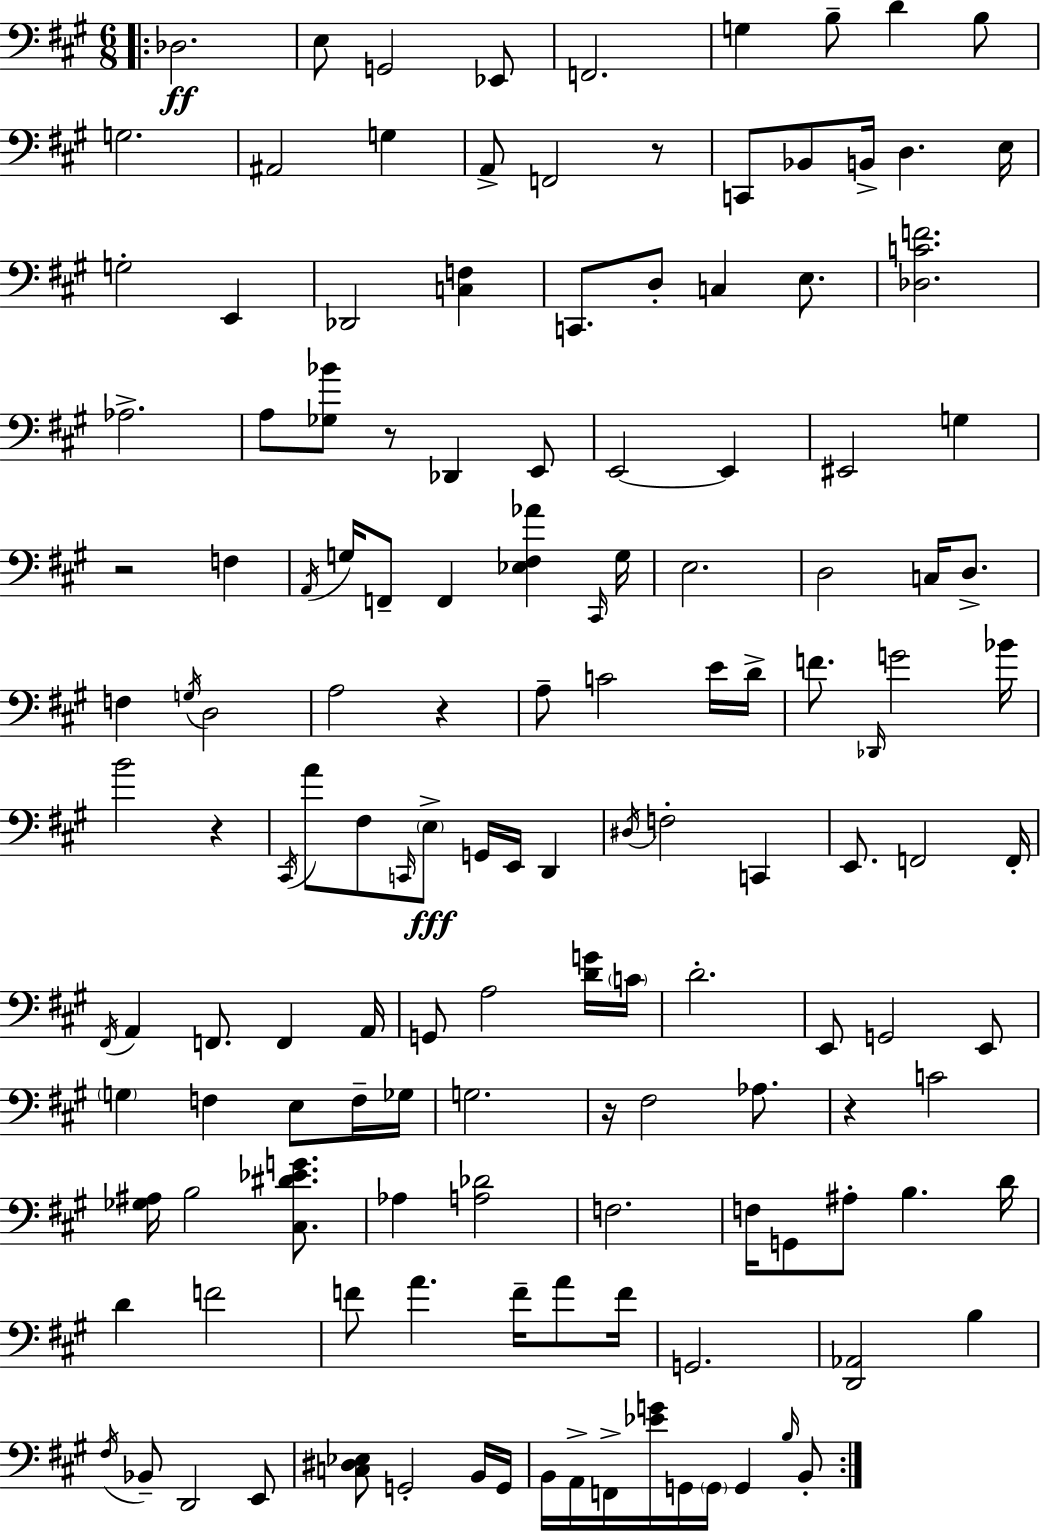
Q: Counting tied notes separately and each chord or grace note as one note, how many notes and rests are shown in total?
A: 143